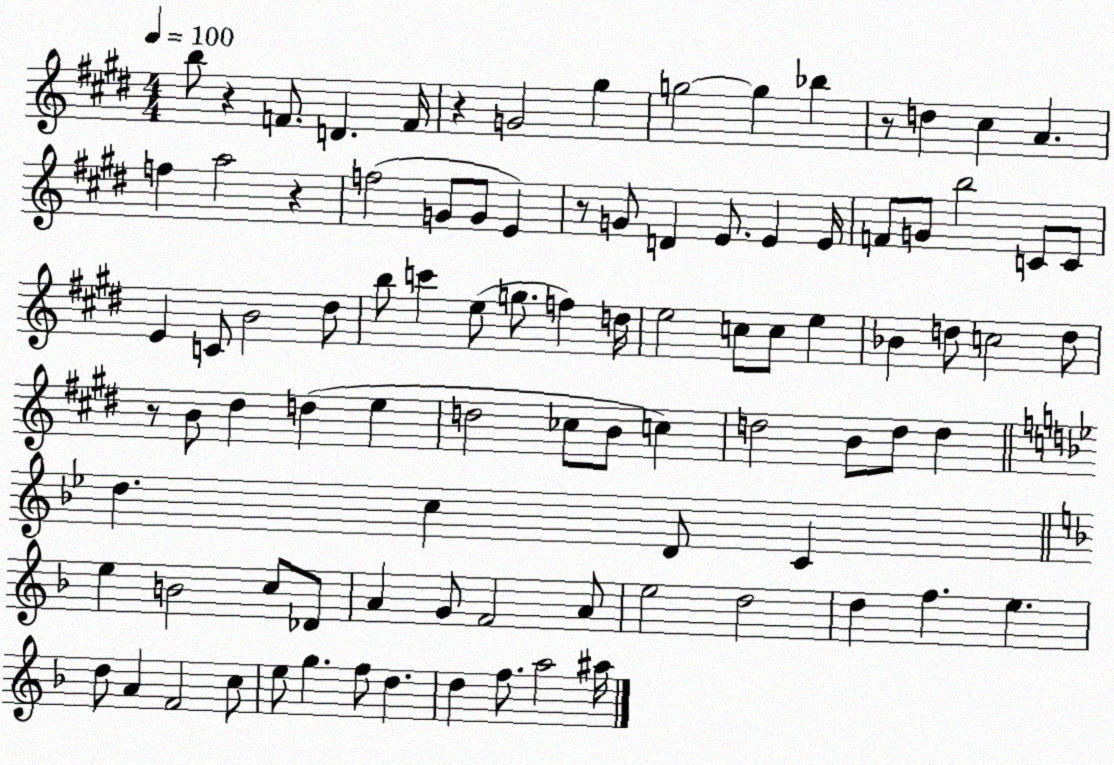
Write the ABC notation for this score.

X:1
T:
M:4/4
L:1/8
Q:1/4=100
K:E
b z2 =F3/2 =D3 =F/2 | z2 =G4 ^g2 | =g4- =g2 _b2 | z =d2 c2 A3 |
=f2 a4 z2 | (=f4 =G =G E2) | z =G =D2 E3/2 E2 E/2 | =F =G b4 =C =C |
E2 =C B4 d | b =c'2 (e =g3/2 =f2) =d/2 | e4 =c =c e2 | _B2 =d =c4 =d |
z B d2 (=d2 e2 | =d4 _c B =c2) | =d4 B =d =d2 ||
K:Bb
d3 c2 D C2 ||
K:F
e2 =B4 c _D | A2 G F4 A | e4 d4 | d2 f3 e3 |
d A2 F4 c | e g3 f d3 | d2 f3/2 a4 ^a/2 |]